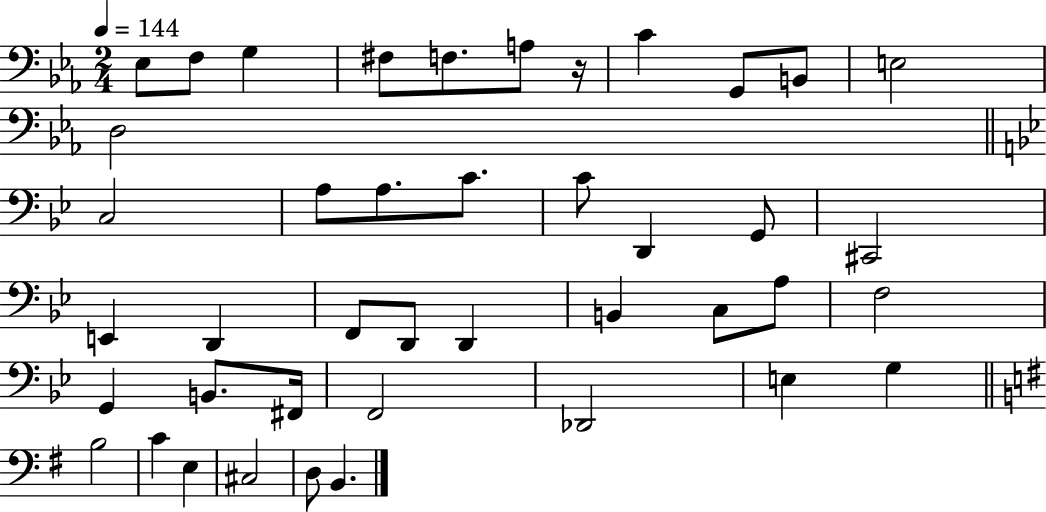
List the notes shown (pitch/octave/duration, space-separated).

Eb3/e F3/e G3/q F#3/e F3/e. A3/e R/s C4/q G2/e B2/e E3/h D3/h C3/h A3/e A3/e. C4/e. C4/e D2/q G2/e C#2/h E2/q D2/q F2/e D2/e D2/q B2/q C3/e A3/e F3/h G2/q B2/e. F#2/s F2/h Db2/h E3/q G3/q B3/h C4/q E3/q C#3/h D3/e B2/q.